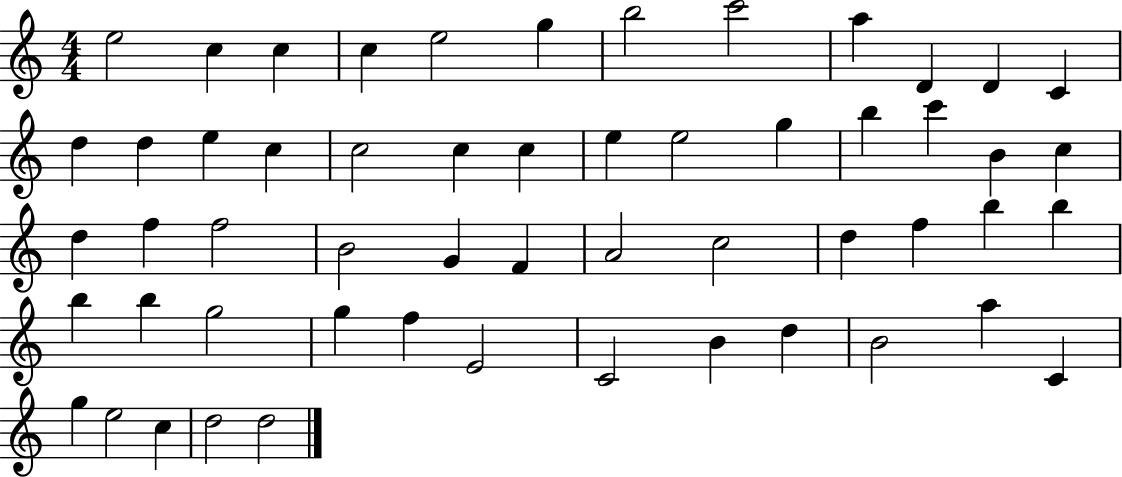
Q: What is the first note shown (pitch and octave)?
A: E5